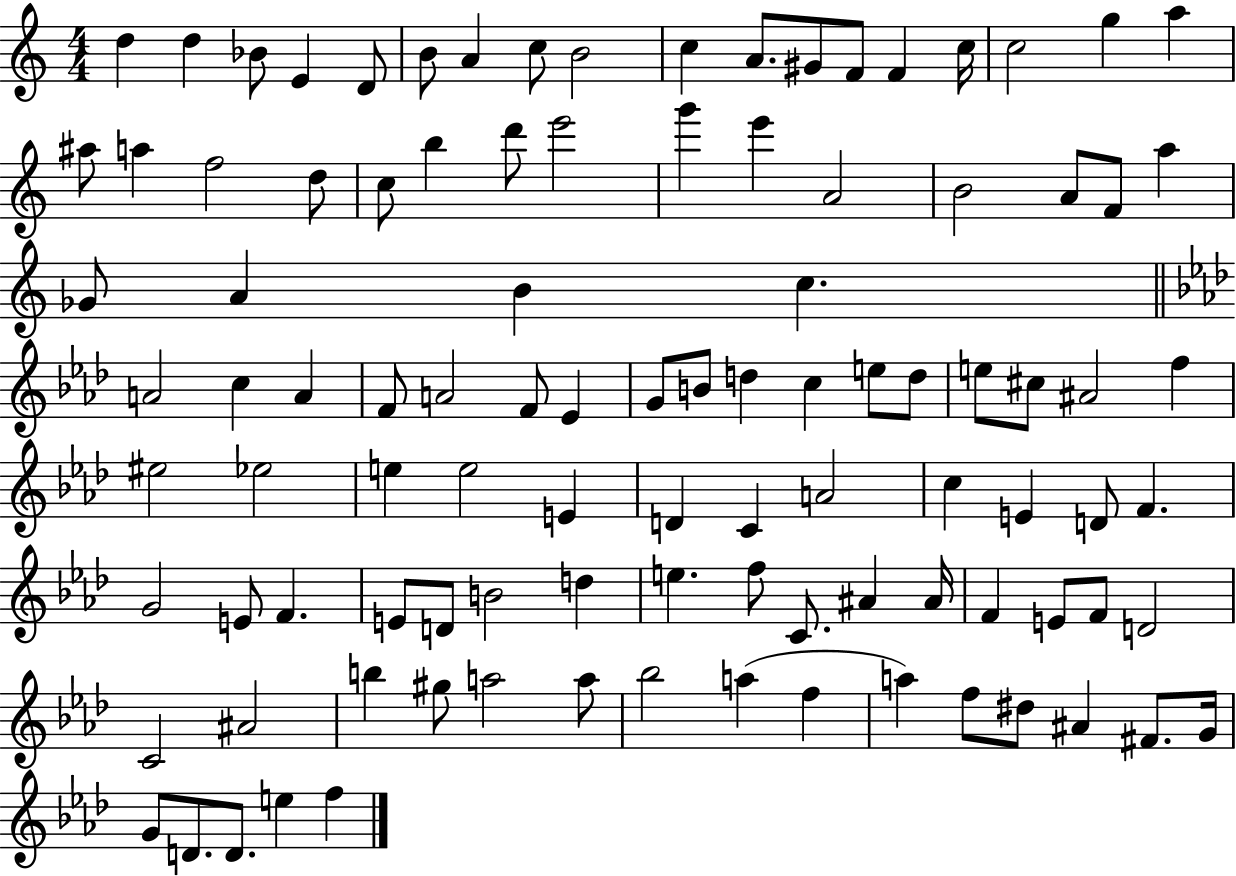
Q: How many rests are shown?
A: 0